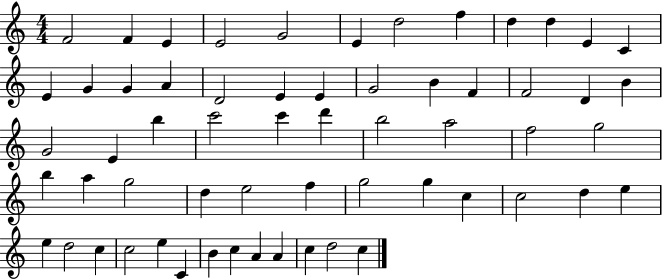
{
  \clef treble
  \numericTimeSignature
  \time 4/4
  \key c \major
  f'2 f'4 e'4 | e'2 g'2 | e'4 d''2 f''4 | d''4 d''4 e'4 c'4 | \break e'4 g'4 g'4 a'4 | d'2 e'4 e'4 | g'2 b'4 f'4 | f'2 d'4 b'4 | \break g'2 e'4 b''4 | c'''2 c'''4 d'''4 | b''2 a''2 | f''2 g''2 | \break b''4 a''4 g''2 | d''4 e''2 f''4 | g''2 g''4 c''4 | c''2 d''4 e''4 | \break e''4 d''2 c''4 | c''2 e''4 c'4 | b'4 c''4 a'4 a'4 | c''4 d''2 c''4 | \break \bar "|."
}